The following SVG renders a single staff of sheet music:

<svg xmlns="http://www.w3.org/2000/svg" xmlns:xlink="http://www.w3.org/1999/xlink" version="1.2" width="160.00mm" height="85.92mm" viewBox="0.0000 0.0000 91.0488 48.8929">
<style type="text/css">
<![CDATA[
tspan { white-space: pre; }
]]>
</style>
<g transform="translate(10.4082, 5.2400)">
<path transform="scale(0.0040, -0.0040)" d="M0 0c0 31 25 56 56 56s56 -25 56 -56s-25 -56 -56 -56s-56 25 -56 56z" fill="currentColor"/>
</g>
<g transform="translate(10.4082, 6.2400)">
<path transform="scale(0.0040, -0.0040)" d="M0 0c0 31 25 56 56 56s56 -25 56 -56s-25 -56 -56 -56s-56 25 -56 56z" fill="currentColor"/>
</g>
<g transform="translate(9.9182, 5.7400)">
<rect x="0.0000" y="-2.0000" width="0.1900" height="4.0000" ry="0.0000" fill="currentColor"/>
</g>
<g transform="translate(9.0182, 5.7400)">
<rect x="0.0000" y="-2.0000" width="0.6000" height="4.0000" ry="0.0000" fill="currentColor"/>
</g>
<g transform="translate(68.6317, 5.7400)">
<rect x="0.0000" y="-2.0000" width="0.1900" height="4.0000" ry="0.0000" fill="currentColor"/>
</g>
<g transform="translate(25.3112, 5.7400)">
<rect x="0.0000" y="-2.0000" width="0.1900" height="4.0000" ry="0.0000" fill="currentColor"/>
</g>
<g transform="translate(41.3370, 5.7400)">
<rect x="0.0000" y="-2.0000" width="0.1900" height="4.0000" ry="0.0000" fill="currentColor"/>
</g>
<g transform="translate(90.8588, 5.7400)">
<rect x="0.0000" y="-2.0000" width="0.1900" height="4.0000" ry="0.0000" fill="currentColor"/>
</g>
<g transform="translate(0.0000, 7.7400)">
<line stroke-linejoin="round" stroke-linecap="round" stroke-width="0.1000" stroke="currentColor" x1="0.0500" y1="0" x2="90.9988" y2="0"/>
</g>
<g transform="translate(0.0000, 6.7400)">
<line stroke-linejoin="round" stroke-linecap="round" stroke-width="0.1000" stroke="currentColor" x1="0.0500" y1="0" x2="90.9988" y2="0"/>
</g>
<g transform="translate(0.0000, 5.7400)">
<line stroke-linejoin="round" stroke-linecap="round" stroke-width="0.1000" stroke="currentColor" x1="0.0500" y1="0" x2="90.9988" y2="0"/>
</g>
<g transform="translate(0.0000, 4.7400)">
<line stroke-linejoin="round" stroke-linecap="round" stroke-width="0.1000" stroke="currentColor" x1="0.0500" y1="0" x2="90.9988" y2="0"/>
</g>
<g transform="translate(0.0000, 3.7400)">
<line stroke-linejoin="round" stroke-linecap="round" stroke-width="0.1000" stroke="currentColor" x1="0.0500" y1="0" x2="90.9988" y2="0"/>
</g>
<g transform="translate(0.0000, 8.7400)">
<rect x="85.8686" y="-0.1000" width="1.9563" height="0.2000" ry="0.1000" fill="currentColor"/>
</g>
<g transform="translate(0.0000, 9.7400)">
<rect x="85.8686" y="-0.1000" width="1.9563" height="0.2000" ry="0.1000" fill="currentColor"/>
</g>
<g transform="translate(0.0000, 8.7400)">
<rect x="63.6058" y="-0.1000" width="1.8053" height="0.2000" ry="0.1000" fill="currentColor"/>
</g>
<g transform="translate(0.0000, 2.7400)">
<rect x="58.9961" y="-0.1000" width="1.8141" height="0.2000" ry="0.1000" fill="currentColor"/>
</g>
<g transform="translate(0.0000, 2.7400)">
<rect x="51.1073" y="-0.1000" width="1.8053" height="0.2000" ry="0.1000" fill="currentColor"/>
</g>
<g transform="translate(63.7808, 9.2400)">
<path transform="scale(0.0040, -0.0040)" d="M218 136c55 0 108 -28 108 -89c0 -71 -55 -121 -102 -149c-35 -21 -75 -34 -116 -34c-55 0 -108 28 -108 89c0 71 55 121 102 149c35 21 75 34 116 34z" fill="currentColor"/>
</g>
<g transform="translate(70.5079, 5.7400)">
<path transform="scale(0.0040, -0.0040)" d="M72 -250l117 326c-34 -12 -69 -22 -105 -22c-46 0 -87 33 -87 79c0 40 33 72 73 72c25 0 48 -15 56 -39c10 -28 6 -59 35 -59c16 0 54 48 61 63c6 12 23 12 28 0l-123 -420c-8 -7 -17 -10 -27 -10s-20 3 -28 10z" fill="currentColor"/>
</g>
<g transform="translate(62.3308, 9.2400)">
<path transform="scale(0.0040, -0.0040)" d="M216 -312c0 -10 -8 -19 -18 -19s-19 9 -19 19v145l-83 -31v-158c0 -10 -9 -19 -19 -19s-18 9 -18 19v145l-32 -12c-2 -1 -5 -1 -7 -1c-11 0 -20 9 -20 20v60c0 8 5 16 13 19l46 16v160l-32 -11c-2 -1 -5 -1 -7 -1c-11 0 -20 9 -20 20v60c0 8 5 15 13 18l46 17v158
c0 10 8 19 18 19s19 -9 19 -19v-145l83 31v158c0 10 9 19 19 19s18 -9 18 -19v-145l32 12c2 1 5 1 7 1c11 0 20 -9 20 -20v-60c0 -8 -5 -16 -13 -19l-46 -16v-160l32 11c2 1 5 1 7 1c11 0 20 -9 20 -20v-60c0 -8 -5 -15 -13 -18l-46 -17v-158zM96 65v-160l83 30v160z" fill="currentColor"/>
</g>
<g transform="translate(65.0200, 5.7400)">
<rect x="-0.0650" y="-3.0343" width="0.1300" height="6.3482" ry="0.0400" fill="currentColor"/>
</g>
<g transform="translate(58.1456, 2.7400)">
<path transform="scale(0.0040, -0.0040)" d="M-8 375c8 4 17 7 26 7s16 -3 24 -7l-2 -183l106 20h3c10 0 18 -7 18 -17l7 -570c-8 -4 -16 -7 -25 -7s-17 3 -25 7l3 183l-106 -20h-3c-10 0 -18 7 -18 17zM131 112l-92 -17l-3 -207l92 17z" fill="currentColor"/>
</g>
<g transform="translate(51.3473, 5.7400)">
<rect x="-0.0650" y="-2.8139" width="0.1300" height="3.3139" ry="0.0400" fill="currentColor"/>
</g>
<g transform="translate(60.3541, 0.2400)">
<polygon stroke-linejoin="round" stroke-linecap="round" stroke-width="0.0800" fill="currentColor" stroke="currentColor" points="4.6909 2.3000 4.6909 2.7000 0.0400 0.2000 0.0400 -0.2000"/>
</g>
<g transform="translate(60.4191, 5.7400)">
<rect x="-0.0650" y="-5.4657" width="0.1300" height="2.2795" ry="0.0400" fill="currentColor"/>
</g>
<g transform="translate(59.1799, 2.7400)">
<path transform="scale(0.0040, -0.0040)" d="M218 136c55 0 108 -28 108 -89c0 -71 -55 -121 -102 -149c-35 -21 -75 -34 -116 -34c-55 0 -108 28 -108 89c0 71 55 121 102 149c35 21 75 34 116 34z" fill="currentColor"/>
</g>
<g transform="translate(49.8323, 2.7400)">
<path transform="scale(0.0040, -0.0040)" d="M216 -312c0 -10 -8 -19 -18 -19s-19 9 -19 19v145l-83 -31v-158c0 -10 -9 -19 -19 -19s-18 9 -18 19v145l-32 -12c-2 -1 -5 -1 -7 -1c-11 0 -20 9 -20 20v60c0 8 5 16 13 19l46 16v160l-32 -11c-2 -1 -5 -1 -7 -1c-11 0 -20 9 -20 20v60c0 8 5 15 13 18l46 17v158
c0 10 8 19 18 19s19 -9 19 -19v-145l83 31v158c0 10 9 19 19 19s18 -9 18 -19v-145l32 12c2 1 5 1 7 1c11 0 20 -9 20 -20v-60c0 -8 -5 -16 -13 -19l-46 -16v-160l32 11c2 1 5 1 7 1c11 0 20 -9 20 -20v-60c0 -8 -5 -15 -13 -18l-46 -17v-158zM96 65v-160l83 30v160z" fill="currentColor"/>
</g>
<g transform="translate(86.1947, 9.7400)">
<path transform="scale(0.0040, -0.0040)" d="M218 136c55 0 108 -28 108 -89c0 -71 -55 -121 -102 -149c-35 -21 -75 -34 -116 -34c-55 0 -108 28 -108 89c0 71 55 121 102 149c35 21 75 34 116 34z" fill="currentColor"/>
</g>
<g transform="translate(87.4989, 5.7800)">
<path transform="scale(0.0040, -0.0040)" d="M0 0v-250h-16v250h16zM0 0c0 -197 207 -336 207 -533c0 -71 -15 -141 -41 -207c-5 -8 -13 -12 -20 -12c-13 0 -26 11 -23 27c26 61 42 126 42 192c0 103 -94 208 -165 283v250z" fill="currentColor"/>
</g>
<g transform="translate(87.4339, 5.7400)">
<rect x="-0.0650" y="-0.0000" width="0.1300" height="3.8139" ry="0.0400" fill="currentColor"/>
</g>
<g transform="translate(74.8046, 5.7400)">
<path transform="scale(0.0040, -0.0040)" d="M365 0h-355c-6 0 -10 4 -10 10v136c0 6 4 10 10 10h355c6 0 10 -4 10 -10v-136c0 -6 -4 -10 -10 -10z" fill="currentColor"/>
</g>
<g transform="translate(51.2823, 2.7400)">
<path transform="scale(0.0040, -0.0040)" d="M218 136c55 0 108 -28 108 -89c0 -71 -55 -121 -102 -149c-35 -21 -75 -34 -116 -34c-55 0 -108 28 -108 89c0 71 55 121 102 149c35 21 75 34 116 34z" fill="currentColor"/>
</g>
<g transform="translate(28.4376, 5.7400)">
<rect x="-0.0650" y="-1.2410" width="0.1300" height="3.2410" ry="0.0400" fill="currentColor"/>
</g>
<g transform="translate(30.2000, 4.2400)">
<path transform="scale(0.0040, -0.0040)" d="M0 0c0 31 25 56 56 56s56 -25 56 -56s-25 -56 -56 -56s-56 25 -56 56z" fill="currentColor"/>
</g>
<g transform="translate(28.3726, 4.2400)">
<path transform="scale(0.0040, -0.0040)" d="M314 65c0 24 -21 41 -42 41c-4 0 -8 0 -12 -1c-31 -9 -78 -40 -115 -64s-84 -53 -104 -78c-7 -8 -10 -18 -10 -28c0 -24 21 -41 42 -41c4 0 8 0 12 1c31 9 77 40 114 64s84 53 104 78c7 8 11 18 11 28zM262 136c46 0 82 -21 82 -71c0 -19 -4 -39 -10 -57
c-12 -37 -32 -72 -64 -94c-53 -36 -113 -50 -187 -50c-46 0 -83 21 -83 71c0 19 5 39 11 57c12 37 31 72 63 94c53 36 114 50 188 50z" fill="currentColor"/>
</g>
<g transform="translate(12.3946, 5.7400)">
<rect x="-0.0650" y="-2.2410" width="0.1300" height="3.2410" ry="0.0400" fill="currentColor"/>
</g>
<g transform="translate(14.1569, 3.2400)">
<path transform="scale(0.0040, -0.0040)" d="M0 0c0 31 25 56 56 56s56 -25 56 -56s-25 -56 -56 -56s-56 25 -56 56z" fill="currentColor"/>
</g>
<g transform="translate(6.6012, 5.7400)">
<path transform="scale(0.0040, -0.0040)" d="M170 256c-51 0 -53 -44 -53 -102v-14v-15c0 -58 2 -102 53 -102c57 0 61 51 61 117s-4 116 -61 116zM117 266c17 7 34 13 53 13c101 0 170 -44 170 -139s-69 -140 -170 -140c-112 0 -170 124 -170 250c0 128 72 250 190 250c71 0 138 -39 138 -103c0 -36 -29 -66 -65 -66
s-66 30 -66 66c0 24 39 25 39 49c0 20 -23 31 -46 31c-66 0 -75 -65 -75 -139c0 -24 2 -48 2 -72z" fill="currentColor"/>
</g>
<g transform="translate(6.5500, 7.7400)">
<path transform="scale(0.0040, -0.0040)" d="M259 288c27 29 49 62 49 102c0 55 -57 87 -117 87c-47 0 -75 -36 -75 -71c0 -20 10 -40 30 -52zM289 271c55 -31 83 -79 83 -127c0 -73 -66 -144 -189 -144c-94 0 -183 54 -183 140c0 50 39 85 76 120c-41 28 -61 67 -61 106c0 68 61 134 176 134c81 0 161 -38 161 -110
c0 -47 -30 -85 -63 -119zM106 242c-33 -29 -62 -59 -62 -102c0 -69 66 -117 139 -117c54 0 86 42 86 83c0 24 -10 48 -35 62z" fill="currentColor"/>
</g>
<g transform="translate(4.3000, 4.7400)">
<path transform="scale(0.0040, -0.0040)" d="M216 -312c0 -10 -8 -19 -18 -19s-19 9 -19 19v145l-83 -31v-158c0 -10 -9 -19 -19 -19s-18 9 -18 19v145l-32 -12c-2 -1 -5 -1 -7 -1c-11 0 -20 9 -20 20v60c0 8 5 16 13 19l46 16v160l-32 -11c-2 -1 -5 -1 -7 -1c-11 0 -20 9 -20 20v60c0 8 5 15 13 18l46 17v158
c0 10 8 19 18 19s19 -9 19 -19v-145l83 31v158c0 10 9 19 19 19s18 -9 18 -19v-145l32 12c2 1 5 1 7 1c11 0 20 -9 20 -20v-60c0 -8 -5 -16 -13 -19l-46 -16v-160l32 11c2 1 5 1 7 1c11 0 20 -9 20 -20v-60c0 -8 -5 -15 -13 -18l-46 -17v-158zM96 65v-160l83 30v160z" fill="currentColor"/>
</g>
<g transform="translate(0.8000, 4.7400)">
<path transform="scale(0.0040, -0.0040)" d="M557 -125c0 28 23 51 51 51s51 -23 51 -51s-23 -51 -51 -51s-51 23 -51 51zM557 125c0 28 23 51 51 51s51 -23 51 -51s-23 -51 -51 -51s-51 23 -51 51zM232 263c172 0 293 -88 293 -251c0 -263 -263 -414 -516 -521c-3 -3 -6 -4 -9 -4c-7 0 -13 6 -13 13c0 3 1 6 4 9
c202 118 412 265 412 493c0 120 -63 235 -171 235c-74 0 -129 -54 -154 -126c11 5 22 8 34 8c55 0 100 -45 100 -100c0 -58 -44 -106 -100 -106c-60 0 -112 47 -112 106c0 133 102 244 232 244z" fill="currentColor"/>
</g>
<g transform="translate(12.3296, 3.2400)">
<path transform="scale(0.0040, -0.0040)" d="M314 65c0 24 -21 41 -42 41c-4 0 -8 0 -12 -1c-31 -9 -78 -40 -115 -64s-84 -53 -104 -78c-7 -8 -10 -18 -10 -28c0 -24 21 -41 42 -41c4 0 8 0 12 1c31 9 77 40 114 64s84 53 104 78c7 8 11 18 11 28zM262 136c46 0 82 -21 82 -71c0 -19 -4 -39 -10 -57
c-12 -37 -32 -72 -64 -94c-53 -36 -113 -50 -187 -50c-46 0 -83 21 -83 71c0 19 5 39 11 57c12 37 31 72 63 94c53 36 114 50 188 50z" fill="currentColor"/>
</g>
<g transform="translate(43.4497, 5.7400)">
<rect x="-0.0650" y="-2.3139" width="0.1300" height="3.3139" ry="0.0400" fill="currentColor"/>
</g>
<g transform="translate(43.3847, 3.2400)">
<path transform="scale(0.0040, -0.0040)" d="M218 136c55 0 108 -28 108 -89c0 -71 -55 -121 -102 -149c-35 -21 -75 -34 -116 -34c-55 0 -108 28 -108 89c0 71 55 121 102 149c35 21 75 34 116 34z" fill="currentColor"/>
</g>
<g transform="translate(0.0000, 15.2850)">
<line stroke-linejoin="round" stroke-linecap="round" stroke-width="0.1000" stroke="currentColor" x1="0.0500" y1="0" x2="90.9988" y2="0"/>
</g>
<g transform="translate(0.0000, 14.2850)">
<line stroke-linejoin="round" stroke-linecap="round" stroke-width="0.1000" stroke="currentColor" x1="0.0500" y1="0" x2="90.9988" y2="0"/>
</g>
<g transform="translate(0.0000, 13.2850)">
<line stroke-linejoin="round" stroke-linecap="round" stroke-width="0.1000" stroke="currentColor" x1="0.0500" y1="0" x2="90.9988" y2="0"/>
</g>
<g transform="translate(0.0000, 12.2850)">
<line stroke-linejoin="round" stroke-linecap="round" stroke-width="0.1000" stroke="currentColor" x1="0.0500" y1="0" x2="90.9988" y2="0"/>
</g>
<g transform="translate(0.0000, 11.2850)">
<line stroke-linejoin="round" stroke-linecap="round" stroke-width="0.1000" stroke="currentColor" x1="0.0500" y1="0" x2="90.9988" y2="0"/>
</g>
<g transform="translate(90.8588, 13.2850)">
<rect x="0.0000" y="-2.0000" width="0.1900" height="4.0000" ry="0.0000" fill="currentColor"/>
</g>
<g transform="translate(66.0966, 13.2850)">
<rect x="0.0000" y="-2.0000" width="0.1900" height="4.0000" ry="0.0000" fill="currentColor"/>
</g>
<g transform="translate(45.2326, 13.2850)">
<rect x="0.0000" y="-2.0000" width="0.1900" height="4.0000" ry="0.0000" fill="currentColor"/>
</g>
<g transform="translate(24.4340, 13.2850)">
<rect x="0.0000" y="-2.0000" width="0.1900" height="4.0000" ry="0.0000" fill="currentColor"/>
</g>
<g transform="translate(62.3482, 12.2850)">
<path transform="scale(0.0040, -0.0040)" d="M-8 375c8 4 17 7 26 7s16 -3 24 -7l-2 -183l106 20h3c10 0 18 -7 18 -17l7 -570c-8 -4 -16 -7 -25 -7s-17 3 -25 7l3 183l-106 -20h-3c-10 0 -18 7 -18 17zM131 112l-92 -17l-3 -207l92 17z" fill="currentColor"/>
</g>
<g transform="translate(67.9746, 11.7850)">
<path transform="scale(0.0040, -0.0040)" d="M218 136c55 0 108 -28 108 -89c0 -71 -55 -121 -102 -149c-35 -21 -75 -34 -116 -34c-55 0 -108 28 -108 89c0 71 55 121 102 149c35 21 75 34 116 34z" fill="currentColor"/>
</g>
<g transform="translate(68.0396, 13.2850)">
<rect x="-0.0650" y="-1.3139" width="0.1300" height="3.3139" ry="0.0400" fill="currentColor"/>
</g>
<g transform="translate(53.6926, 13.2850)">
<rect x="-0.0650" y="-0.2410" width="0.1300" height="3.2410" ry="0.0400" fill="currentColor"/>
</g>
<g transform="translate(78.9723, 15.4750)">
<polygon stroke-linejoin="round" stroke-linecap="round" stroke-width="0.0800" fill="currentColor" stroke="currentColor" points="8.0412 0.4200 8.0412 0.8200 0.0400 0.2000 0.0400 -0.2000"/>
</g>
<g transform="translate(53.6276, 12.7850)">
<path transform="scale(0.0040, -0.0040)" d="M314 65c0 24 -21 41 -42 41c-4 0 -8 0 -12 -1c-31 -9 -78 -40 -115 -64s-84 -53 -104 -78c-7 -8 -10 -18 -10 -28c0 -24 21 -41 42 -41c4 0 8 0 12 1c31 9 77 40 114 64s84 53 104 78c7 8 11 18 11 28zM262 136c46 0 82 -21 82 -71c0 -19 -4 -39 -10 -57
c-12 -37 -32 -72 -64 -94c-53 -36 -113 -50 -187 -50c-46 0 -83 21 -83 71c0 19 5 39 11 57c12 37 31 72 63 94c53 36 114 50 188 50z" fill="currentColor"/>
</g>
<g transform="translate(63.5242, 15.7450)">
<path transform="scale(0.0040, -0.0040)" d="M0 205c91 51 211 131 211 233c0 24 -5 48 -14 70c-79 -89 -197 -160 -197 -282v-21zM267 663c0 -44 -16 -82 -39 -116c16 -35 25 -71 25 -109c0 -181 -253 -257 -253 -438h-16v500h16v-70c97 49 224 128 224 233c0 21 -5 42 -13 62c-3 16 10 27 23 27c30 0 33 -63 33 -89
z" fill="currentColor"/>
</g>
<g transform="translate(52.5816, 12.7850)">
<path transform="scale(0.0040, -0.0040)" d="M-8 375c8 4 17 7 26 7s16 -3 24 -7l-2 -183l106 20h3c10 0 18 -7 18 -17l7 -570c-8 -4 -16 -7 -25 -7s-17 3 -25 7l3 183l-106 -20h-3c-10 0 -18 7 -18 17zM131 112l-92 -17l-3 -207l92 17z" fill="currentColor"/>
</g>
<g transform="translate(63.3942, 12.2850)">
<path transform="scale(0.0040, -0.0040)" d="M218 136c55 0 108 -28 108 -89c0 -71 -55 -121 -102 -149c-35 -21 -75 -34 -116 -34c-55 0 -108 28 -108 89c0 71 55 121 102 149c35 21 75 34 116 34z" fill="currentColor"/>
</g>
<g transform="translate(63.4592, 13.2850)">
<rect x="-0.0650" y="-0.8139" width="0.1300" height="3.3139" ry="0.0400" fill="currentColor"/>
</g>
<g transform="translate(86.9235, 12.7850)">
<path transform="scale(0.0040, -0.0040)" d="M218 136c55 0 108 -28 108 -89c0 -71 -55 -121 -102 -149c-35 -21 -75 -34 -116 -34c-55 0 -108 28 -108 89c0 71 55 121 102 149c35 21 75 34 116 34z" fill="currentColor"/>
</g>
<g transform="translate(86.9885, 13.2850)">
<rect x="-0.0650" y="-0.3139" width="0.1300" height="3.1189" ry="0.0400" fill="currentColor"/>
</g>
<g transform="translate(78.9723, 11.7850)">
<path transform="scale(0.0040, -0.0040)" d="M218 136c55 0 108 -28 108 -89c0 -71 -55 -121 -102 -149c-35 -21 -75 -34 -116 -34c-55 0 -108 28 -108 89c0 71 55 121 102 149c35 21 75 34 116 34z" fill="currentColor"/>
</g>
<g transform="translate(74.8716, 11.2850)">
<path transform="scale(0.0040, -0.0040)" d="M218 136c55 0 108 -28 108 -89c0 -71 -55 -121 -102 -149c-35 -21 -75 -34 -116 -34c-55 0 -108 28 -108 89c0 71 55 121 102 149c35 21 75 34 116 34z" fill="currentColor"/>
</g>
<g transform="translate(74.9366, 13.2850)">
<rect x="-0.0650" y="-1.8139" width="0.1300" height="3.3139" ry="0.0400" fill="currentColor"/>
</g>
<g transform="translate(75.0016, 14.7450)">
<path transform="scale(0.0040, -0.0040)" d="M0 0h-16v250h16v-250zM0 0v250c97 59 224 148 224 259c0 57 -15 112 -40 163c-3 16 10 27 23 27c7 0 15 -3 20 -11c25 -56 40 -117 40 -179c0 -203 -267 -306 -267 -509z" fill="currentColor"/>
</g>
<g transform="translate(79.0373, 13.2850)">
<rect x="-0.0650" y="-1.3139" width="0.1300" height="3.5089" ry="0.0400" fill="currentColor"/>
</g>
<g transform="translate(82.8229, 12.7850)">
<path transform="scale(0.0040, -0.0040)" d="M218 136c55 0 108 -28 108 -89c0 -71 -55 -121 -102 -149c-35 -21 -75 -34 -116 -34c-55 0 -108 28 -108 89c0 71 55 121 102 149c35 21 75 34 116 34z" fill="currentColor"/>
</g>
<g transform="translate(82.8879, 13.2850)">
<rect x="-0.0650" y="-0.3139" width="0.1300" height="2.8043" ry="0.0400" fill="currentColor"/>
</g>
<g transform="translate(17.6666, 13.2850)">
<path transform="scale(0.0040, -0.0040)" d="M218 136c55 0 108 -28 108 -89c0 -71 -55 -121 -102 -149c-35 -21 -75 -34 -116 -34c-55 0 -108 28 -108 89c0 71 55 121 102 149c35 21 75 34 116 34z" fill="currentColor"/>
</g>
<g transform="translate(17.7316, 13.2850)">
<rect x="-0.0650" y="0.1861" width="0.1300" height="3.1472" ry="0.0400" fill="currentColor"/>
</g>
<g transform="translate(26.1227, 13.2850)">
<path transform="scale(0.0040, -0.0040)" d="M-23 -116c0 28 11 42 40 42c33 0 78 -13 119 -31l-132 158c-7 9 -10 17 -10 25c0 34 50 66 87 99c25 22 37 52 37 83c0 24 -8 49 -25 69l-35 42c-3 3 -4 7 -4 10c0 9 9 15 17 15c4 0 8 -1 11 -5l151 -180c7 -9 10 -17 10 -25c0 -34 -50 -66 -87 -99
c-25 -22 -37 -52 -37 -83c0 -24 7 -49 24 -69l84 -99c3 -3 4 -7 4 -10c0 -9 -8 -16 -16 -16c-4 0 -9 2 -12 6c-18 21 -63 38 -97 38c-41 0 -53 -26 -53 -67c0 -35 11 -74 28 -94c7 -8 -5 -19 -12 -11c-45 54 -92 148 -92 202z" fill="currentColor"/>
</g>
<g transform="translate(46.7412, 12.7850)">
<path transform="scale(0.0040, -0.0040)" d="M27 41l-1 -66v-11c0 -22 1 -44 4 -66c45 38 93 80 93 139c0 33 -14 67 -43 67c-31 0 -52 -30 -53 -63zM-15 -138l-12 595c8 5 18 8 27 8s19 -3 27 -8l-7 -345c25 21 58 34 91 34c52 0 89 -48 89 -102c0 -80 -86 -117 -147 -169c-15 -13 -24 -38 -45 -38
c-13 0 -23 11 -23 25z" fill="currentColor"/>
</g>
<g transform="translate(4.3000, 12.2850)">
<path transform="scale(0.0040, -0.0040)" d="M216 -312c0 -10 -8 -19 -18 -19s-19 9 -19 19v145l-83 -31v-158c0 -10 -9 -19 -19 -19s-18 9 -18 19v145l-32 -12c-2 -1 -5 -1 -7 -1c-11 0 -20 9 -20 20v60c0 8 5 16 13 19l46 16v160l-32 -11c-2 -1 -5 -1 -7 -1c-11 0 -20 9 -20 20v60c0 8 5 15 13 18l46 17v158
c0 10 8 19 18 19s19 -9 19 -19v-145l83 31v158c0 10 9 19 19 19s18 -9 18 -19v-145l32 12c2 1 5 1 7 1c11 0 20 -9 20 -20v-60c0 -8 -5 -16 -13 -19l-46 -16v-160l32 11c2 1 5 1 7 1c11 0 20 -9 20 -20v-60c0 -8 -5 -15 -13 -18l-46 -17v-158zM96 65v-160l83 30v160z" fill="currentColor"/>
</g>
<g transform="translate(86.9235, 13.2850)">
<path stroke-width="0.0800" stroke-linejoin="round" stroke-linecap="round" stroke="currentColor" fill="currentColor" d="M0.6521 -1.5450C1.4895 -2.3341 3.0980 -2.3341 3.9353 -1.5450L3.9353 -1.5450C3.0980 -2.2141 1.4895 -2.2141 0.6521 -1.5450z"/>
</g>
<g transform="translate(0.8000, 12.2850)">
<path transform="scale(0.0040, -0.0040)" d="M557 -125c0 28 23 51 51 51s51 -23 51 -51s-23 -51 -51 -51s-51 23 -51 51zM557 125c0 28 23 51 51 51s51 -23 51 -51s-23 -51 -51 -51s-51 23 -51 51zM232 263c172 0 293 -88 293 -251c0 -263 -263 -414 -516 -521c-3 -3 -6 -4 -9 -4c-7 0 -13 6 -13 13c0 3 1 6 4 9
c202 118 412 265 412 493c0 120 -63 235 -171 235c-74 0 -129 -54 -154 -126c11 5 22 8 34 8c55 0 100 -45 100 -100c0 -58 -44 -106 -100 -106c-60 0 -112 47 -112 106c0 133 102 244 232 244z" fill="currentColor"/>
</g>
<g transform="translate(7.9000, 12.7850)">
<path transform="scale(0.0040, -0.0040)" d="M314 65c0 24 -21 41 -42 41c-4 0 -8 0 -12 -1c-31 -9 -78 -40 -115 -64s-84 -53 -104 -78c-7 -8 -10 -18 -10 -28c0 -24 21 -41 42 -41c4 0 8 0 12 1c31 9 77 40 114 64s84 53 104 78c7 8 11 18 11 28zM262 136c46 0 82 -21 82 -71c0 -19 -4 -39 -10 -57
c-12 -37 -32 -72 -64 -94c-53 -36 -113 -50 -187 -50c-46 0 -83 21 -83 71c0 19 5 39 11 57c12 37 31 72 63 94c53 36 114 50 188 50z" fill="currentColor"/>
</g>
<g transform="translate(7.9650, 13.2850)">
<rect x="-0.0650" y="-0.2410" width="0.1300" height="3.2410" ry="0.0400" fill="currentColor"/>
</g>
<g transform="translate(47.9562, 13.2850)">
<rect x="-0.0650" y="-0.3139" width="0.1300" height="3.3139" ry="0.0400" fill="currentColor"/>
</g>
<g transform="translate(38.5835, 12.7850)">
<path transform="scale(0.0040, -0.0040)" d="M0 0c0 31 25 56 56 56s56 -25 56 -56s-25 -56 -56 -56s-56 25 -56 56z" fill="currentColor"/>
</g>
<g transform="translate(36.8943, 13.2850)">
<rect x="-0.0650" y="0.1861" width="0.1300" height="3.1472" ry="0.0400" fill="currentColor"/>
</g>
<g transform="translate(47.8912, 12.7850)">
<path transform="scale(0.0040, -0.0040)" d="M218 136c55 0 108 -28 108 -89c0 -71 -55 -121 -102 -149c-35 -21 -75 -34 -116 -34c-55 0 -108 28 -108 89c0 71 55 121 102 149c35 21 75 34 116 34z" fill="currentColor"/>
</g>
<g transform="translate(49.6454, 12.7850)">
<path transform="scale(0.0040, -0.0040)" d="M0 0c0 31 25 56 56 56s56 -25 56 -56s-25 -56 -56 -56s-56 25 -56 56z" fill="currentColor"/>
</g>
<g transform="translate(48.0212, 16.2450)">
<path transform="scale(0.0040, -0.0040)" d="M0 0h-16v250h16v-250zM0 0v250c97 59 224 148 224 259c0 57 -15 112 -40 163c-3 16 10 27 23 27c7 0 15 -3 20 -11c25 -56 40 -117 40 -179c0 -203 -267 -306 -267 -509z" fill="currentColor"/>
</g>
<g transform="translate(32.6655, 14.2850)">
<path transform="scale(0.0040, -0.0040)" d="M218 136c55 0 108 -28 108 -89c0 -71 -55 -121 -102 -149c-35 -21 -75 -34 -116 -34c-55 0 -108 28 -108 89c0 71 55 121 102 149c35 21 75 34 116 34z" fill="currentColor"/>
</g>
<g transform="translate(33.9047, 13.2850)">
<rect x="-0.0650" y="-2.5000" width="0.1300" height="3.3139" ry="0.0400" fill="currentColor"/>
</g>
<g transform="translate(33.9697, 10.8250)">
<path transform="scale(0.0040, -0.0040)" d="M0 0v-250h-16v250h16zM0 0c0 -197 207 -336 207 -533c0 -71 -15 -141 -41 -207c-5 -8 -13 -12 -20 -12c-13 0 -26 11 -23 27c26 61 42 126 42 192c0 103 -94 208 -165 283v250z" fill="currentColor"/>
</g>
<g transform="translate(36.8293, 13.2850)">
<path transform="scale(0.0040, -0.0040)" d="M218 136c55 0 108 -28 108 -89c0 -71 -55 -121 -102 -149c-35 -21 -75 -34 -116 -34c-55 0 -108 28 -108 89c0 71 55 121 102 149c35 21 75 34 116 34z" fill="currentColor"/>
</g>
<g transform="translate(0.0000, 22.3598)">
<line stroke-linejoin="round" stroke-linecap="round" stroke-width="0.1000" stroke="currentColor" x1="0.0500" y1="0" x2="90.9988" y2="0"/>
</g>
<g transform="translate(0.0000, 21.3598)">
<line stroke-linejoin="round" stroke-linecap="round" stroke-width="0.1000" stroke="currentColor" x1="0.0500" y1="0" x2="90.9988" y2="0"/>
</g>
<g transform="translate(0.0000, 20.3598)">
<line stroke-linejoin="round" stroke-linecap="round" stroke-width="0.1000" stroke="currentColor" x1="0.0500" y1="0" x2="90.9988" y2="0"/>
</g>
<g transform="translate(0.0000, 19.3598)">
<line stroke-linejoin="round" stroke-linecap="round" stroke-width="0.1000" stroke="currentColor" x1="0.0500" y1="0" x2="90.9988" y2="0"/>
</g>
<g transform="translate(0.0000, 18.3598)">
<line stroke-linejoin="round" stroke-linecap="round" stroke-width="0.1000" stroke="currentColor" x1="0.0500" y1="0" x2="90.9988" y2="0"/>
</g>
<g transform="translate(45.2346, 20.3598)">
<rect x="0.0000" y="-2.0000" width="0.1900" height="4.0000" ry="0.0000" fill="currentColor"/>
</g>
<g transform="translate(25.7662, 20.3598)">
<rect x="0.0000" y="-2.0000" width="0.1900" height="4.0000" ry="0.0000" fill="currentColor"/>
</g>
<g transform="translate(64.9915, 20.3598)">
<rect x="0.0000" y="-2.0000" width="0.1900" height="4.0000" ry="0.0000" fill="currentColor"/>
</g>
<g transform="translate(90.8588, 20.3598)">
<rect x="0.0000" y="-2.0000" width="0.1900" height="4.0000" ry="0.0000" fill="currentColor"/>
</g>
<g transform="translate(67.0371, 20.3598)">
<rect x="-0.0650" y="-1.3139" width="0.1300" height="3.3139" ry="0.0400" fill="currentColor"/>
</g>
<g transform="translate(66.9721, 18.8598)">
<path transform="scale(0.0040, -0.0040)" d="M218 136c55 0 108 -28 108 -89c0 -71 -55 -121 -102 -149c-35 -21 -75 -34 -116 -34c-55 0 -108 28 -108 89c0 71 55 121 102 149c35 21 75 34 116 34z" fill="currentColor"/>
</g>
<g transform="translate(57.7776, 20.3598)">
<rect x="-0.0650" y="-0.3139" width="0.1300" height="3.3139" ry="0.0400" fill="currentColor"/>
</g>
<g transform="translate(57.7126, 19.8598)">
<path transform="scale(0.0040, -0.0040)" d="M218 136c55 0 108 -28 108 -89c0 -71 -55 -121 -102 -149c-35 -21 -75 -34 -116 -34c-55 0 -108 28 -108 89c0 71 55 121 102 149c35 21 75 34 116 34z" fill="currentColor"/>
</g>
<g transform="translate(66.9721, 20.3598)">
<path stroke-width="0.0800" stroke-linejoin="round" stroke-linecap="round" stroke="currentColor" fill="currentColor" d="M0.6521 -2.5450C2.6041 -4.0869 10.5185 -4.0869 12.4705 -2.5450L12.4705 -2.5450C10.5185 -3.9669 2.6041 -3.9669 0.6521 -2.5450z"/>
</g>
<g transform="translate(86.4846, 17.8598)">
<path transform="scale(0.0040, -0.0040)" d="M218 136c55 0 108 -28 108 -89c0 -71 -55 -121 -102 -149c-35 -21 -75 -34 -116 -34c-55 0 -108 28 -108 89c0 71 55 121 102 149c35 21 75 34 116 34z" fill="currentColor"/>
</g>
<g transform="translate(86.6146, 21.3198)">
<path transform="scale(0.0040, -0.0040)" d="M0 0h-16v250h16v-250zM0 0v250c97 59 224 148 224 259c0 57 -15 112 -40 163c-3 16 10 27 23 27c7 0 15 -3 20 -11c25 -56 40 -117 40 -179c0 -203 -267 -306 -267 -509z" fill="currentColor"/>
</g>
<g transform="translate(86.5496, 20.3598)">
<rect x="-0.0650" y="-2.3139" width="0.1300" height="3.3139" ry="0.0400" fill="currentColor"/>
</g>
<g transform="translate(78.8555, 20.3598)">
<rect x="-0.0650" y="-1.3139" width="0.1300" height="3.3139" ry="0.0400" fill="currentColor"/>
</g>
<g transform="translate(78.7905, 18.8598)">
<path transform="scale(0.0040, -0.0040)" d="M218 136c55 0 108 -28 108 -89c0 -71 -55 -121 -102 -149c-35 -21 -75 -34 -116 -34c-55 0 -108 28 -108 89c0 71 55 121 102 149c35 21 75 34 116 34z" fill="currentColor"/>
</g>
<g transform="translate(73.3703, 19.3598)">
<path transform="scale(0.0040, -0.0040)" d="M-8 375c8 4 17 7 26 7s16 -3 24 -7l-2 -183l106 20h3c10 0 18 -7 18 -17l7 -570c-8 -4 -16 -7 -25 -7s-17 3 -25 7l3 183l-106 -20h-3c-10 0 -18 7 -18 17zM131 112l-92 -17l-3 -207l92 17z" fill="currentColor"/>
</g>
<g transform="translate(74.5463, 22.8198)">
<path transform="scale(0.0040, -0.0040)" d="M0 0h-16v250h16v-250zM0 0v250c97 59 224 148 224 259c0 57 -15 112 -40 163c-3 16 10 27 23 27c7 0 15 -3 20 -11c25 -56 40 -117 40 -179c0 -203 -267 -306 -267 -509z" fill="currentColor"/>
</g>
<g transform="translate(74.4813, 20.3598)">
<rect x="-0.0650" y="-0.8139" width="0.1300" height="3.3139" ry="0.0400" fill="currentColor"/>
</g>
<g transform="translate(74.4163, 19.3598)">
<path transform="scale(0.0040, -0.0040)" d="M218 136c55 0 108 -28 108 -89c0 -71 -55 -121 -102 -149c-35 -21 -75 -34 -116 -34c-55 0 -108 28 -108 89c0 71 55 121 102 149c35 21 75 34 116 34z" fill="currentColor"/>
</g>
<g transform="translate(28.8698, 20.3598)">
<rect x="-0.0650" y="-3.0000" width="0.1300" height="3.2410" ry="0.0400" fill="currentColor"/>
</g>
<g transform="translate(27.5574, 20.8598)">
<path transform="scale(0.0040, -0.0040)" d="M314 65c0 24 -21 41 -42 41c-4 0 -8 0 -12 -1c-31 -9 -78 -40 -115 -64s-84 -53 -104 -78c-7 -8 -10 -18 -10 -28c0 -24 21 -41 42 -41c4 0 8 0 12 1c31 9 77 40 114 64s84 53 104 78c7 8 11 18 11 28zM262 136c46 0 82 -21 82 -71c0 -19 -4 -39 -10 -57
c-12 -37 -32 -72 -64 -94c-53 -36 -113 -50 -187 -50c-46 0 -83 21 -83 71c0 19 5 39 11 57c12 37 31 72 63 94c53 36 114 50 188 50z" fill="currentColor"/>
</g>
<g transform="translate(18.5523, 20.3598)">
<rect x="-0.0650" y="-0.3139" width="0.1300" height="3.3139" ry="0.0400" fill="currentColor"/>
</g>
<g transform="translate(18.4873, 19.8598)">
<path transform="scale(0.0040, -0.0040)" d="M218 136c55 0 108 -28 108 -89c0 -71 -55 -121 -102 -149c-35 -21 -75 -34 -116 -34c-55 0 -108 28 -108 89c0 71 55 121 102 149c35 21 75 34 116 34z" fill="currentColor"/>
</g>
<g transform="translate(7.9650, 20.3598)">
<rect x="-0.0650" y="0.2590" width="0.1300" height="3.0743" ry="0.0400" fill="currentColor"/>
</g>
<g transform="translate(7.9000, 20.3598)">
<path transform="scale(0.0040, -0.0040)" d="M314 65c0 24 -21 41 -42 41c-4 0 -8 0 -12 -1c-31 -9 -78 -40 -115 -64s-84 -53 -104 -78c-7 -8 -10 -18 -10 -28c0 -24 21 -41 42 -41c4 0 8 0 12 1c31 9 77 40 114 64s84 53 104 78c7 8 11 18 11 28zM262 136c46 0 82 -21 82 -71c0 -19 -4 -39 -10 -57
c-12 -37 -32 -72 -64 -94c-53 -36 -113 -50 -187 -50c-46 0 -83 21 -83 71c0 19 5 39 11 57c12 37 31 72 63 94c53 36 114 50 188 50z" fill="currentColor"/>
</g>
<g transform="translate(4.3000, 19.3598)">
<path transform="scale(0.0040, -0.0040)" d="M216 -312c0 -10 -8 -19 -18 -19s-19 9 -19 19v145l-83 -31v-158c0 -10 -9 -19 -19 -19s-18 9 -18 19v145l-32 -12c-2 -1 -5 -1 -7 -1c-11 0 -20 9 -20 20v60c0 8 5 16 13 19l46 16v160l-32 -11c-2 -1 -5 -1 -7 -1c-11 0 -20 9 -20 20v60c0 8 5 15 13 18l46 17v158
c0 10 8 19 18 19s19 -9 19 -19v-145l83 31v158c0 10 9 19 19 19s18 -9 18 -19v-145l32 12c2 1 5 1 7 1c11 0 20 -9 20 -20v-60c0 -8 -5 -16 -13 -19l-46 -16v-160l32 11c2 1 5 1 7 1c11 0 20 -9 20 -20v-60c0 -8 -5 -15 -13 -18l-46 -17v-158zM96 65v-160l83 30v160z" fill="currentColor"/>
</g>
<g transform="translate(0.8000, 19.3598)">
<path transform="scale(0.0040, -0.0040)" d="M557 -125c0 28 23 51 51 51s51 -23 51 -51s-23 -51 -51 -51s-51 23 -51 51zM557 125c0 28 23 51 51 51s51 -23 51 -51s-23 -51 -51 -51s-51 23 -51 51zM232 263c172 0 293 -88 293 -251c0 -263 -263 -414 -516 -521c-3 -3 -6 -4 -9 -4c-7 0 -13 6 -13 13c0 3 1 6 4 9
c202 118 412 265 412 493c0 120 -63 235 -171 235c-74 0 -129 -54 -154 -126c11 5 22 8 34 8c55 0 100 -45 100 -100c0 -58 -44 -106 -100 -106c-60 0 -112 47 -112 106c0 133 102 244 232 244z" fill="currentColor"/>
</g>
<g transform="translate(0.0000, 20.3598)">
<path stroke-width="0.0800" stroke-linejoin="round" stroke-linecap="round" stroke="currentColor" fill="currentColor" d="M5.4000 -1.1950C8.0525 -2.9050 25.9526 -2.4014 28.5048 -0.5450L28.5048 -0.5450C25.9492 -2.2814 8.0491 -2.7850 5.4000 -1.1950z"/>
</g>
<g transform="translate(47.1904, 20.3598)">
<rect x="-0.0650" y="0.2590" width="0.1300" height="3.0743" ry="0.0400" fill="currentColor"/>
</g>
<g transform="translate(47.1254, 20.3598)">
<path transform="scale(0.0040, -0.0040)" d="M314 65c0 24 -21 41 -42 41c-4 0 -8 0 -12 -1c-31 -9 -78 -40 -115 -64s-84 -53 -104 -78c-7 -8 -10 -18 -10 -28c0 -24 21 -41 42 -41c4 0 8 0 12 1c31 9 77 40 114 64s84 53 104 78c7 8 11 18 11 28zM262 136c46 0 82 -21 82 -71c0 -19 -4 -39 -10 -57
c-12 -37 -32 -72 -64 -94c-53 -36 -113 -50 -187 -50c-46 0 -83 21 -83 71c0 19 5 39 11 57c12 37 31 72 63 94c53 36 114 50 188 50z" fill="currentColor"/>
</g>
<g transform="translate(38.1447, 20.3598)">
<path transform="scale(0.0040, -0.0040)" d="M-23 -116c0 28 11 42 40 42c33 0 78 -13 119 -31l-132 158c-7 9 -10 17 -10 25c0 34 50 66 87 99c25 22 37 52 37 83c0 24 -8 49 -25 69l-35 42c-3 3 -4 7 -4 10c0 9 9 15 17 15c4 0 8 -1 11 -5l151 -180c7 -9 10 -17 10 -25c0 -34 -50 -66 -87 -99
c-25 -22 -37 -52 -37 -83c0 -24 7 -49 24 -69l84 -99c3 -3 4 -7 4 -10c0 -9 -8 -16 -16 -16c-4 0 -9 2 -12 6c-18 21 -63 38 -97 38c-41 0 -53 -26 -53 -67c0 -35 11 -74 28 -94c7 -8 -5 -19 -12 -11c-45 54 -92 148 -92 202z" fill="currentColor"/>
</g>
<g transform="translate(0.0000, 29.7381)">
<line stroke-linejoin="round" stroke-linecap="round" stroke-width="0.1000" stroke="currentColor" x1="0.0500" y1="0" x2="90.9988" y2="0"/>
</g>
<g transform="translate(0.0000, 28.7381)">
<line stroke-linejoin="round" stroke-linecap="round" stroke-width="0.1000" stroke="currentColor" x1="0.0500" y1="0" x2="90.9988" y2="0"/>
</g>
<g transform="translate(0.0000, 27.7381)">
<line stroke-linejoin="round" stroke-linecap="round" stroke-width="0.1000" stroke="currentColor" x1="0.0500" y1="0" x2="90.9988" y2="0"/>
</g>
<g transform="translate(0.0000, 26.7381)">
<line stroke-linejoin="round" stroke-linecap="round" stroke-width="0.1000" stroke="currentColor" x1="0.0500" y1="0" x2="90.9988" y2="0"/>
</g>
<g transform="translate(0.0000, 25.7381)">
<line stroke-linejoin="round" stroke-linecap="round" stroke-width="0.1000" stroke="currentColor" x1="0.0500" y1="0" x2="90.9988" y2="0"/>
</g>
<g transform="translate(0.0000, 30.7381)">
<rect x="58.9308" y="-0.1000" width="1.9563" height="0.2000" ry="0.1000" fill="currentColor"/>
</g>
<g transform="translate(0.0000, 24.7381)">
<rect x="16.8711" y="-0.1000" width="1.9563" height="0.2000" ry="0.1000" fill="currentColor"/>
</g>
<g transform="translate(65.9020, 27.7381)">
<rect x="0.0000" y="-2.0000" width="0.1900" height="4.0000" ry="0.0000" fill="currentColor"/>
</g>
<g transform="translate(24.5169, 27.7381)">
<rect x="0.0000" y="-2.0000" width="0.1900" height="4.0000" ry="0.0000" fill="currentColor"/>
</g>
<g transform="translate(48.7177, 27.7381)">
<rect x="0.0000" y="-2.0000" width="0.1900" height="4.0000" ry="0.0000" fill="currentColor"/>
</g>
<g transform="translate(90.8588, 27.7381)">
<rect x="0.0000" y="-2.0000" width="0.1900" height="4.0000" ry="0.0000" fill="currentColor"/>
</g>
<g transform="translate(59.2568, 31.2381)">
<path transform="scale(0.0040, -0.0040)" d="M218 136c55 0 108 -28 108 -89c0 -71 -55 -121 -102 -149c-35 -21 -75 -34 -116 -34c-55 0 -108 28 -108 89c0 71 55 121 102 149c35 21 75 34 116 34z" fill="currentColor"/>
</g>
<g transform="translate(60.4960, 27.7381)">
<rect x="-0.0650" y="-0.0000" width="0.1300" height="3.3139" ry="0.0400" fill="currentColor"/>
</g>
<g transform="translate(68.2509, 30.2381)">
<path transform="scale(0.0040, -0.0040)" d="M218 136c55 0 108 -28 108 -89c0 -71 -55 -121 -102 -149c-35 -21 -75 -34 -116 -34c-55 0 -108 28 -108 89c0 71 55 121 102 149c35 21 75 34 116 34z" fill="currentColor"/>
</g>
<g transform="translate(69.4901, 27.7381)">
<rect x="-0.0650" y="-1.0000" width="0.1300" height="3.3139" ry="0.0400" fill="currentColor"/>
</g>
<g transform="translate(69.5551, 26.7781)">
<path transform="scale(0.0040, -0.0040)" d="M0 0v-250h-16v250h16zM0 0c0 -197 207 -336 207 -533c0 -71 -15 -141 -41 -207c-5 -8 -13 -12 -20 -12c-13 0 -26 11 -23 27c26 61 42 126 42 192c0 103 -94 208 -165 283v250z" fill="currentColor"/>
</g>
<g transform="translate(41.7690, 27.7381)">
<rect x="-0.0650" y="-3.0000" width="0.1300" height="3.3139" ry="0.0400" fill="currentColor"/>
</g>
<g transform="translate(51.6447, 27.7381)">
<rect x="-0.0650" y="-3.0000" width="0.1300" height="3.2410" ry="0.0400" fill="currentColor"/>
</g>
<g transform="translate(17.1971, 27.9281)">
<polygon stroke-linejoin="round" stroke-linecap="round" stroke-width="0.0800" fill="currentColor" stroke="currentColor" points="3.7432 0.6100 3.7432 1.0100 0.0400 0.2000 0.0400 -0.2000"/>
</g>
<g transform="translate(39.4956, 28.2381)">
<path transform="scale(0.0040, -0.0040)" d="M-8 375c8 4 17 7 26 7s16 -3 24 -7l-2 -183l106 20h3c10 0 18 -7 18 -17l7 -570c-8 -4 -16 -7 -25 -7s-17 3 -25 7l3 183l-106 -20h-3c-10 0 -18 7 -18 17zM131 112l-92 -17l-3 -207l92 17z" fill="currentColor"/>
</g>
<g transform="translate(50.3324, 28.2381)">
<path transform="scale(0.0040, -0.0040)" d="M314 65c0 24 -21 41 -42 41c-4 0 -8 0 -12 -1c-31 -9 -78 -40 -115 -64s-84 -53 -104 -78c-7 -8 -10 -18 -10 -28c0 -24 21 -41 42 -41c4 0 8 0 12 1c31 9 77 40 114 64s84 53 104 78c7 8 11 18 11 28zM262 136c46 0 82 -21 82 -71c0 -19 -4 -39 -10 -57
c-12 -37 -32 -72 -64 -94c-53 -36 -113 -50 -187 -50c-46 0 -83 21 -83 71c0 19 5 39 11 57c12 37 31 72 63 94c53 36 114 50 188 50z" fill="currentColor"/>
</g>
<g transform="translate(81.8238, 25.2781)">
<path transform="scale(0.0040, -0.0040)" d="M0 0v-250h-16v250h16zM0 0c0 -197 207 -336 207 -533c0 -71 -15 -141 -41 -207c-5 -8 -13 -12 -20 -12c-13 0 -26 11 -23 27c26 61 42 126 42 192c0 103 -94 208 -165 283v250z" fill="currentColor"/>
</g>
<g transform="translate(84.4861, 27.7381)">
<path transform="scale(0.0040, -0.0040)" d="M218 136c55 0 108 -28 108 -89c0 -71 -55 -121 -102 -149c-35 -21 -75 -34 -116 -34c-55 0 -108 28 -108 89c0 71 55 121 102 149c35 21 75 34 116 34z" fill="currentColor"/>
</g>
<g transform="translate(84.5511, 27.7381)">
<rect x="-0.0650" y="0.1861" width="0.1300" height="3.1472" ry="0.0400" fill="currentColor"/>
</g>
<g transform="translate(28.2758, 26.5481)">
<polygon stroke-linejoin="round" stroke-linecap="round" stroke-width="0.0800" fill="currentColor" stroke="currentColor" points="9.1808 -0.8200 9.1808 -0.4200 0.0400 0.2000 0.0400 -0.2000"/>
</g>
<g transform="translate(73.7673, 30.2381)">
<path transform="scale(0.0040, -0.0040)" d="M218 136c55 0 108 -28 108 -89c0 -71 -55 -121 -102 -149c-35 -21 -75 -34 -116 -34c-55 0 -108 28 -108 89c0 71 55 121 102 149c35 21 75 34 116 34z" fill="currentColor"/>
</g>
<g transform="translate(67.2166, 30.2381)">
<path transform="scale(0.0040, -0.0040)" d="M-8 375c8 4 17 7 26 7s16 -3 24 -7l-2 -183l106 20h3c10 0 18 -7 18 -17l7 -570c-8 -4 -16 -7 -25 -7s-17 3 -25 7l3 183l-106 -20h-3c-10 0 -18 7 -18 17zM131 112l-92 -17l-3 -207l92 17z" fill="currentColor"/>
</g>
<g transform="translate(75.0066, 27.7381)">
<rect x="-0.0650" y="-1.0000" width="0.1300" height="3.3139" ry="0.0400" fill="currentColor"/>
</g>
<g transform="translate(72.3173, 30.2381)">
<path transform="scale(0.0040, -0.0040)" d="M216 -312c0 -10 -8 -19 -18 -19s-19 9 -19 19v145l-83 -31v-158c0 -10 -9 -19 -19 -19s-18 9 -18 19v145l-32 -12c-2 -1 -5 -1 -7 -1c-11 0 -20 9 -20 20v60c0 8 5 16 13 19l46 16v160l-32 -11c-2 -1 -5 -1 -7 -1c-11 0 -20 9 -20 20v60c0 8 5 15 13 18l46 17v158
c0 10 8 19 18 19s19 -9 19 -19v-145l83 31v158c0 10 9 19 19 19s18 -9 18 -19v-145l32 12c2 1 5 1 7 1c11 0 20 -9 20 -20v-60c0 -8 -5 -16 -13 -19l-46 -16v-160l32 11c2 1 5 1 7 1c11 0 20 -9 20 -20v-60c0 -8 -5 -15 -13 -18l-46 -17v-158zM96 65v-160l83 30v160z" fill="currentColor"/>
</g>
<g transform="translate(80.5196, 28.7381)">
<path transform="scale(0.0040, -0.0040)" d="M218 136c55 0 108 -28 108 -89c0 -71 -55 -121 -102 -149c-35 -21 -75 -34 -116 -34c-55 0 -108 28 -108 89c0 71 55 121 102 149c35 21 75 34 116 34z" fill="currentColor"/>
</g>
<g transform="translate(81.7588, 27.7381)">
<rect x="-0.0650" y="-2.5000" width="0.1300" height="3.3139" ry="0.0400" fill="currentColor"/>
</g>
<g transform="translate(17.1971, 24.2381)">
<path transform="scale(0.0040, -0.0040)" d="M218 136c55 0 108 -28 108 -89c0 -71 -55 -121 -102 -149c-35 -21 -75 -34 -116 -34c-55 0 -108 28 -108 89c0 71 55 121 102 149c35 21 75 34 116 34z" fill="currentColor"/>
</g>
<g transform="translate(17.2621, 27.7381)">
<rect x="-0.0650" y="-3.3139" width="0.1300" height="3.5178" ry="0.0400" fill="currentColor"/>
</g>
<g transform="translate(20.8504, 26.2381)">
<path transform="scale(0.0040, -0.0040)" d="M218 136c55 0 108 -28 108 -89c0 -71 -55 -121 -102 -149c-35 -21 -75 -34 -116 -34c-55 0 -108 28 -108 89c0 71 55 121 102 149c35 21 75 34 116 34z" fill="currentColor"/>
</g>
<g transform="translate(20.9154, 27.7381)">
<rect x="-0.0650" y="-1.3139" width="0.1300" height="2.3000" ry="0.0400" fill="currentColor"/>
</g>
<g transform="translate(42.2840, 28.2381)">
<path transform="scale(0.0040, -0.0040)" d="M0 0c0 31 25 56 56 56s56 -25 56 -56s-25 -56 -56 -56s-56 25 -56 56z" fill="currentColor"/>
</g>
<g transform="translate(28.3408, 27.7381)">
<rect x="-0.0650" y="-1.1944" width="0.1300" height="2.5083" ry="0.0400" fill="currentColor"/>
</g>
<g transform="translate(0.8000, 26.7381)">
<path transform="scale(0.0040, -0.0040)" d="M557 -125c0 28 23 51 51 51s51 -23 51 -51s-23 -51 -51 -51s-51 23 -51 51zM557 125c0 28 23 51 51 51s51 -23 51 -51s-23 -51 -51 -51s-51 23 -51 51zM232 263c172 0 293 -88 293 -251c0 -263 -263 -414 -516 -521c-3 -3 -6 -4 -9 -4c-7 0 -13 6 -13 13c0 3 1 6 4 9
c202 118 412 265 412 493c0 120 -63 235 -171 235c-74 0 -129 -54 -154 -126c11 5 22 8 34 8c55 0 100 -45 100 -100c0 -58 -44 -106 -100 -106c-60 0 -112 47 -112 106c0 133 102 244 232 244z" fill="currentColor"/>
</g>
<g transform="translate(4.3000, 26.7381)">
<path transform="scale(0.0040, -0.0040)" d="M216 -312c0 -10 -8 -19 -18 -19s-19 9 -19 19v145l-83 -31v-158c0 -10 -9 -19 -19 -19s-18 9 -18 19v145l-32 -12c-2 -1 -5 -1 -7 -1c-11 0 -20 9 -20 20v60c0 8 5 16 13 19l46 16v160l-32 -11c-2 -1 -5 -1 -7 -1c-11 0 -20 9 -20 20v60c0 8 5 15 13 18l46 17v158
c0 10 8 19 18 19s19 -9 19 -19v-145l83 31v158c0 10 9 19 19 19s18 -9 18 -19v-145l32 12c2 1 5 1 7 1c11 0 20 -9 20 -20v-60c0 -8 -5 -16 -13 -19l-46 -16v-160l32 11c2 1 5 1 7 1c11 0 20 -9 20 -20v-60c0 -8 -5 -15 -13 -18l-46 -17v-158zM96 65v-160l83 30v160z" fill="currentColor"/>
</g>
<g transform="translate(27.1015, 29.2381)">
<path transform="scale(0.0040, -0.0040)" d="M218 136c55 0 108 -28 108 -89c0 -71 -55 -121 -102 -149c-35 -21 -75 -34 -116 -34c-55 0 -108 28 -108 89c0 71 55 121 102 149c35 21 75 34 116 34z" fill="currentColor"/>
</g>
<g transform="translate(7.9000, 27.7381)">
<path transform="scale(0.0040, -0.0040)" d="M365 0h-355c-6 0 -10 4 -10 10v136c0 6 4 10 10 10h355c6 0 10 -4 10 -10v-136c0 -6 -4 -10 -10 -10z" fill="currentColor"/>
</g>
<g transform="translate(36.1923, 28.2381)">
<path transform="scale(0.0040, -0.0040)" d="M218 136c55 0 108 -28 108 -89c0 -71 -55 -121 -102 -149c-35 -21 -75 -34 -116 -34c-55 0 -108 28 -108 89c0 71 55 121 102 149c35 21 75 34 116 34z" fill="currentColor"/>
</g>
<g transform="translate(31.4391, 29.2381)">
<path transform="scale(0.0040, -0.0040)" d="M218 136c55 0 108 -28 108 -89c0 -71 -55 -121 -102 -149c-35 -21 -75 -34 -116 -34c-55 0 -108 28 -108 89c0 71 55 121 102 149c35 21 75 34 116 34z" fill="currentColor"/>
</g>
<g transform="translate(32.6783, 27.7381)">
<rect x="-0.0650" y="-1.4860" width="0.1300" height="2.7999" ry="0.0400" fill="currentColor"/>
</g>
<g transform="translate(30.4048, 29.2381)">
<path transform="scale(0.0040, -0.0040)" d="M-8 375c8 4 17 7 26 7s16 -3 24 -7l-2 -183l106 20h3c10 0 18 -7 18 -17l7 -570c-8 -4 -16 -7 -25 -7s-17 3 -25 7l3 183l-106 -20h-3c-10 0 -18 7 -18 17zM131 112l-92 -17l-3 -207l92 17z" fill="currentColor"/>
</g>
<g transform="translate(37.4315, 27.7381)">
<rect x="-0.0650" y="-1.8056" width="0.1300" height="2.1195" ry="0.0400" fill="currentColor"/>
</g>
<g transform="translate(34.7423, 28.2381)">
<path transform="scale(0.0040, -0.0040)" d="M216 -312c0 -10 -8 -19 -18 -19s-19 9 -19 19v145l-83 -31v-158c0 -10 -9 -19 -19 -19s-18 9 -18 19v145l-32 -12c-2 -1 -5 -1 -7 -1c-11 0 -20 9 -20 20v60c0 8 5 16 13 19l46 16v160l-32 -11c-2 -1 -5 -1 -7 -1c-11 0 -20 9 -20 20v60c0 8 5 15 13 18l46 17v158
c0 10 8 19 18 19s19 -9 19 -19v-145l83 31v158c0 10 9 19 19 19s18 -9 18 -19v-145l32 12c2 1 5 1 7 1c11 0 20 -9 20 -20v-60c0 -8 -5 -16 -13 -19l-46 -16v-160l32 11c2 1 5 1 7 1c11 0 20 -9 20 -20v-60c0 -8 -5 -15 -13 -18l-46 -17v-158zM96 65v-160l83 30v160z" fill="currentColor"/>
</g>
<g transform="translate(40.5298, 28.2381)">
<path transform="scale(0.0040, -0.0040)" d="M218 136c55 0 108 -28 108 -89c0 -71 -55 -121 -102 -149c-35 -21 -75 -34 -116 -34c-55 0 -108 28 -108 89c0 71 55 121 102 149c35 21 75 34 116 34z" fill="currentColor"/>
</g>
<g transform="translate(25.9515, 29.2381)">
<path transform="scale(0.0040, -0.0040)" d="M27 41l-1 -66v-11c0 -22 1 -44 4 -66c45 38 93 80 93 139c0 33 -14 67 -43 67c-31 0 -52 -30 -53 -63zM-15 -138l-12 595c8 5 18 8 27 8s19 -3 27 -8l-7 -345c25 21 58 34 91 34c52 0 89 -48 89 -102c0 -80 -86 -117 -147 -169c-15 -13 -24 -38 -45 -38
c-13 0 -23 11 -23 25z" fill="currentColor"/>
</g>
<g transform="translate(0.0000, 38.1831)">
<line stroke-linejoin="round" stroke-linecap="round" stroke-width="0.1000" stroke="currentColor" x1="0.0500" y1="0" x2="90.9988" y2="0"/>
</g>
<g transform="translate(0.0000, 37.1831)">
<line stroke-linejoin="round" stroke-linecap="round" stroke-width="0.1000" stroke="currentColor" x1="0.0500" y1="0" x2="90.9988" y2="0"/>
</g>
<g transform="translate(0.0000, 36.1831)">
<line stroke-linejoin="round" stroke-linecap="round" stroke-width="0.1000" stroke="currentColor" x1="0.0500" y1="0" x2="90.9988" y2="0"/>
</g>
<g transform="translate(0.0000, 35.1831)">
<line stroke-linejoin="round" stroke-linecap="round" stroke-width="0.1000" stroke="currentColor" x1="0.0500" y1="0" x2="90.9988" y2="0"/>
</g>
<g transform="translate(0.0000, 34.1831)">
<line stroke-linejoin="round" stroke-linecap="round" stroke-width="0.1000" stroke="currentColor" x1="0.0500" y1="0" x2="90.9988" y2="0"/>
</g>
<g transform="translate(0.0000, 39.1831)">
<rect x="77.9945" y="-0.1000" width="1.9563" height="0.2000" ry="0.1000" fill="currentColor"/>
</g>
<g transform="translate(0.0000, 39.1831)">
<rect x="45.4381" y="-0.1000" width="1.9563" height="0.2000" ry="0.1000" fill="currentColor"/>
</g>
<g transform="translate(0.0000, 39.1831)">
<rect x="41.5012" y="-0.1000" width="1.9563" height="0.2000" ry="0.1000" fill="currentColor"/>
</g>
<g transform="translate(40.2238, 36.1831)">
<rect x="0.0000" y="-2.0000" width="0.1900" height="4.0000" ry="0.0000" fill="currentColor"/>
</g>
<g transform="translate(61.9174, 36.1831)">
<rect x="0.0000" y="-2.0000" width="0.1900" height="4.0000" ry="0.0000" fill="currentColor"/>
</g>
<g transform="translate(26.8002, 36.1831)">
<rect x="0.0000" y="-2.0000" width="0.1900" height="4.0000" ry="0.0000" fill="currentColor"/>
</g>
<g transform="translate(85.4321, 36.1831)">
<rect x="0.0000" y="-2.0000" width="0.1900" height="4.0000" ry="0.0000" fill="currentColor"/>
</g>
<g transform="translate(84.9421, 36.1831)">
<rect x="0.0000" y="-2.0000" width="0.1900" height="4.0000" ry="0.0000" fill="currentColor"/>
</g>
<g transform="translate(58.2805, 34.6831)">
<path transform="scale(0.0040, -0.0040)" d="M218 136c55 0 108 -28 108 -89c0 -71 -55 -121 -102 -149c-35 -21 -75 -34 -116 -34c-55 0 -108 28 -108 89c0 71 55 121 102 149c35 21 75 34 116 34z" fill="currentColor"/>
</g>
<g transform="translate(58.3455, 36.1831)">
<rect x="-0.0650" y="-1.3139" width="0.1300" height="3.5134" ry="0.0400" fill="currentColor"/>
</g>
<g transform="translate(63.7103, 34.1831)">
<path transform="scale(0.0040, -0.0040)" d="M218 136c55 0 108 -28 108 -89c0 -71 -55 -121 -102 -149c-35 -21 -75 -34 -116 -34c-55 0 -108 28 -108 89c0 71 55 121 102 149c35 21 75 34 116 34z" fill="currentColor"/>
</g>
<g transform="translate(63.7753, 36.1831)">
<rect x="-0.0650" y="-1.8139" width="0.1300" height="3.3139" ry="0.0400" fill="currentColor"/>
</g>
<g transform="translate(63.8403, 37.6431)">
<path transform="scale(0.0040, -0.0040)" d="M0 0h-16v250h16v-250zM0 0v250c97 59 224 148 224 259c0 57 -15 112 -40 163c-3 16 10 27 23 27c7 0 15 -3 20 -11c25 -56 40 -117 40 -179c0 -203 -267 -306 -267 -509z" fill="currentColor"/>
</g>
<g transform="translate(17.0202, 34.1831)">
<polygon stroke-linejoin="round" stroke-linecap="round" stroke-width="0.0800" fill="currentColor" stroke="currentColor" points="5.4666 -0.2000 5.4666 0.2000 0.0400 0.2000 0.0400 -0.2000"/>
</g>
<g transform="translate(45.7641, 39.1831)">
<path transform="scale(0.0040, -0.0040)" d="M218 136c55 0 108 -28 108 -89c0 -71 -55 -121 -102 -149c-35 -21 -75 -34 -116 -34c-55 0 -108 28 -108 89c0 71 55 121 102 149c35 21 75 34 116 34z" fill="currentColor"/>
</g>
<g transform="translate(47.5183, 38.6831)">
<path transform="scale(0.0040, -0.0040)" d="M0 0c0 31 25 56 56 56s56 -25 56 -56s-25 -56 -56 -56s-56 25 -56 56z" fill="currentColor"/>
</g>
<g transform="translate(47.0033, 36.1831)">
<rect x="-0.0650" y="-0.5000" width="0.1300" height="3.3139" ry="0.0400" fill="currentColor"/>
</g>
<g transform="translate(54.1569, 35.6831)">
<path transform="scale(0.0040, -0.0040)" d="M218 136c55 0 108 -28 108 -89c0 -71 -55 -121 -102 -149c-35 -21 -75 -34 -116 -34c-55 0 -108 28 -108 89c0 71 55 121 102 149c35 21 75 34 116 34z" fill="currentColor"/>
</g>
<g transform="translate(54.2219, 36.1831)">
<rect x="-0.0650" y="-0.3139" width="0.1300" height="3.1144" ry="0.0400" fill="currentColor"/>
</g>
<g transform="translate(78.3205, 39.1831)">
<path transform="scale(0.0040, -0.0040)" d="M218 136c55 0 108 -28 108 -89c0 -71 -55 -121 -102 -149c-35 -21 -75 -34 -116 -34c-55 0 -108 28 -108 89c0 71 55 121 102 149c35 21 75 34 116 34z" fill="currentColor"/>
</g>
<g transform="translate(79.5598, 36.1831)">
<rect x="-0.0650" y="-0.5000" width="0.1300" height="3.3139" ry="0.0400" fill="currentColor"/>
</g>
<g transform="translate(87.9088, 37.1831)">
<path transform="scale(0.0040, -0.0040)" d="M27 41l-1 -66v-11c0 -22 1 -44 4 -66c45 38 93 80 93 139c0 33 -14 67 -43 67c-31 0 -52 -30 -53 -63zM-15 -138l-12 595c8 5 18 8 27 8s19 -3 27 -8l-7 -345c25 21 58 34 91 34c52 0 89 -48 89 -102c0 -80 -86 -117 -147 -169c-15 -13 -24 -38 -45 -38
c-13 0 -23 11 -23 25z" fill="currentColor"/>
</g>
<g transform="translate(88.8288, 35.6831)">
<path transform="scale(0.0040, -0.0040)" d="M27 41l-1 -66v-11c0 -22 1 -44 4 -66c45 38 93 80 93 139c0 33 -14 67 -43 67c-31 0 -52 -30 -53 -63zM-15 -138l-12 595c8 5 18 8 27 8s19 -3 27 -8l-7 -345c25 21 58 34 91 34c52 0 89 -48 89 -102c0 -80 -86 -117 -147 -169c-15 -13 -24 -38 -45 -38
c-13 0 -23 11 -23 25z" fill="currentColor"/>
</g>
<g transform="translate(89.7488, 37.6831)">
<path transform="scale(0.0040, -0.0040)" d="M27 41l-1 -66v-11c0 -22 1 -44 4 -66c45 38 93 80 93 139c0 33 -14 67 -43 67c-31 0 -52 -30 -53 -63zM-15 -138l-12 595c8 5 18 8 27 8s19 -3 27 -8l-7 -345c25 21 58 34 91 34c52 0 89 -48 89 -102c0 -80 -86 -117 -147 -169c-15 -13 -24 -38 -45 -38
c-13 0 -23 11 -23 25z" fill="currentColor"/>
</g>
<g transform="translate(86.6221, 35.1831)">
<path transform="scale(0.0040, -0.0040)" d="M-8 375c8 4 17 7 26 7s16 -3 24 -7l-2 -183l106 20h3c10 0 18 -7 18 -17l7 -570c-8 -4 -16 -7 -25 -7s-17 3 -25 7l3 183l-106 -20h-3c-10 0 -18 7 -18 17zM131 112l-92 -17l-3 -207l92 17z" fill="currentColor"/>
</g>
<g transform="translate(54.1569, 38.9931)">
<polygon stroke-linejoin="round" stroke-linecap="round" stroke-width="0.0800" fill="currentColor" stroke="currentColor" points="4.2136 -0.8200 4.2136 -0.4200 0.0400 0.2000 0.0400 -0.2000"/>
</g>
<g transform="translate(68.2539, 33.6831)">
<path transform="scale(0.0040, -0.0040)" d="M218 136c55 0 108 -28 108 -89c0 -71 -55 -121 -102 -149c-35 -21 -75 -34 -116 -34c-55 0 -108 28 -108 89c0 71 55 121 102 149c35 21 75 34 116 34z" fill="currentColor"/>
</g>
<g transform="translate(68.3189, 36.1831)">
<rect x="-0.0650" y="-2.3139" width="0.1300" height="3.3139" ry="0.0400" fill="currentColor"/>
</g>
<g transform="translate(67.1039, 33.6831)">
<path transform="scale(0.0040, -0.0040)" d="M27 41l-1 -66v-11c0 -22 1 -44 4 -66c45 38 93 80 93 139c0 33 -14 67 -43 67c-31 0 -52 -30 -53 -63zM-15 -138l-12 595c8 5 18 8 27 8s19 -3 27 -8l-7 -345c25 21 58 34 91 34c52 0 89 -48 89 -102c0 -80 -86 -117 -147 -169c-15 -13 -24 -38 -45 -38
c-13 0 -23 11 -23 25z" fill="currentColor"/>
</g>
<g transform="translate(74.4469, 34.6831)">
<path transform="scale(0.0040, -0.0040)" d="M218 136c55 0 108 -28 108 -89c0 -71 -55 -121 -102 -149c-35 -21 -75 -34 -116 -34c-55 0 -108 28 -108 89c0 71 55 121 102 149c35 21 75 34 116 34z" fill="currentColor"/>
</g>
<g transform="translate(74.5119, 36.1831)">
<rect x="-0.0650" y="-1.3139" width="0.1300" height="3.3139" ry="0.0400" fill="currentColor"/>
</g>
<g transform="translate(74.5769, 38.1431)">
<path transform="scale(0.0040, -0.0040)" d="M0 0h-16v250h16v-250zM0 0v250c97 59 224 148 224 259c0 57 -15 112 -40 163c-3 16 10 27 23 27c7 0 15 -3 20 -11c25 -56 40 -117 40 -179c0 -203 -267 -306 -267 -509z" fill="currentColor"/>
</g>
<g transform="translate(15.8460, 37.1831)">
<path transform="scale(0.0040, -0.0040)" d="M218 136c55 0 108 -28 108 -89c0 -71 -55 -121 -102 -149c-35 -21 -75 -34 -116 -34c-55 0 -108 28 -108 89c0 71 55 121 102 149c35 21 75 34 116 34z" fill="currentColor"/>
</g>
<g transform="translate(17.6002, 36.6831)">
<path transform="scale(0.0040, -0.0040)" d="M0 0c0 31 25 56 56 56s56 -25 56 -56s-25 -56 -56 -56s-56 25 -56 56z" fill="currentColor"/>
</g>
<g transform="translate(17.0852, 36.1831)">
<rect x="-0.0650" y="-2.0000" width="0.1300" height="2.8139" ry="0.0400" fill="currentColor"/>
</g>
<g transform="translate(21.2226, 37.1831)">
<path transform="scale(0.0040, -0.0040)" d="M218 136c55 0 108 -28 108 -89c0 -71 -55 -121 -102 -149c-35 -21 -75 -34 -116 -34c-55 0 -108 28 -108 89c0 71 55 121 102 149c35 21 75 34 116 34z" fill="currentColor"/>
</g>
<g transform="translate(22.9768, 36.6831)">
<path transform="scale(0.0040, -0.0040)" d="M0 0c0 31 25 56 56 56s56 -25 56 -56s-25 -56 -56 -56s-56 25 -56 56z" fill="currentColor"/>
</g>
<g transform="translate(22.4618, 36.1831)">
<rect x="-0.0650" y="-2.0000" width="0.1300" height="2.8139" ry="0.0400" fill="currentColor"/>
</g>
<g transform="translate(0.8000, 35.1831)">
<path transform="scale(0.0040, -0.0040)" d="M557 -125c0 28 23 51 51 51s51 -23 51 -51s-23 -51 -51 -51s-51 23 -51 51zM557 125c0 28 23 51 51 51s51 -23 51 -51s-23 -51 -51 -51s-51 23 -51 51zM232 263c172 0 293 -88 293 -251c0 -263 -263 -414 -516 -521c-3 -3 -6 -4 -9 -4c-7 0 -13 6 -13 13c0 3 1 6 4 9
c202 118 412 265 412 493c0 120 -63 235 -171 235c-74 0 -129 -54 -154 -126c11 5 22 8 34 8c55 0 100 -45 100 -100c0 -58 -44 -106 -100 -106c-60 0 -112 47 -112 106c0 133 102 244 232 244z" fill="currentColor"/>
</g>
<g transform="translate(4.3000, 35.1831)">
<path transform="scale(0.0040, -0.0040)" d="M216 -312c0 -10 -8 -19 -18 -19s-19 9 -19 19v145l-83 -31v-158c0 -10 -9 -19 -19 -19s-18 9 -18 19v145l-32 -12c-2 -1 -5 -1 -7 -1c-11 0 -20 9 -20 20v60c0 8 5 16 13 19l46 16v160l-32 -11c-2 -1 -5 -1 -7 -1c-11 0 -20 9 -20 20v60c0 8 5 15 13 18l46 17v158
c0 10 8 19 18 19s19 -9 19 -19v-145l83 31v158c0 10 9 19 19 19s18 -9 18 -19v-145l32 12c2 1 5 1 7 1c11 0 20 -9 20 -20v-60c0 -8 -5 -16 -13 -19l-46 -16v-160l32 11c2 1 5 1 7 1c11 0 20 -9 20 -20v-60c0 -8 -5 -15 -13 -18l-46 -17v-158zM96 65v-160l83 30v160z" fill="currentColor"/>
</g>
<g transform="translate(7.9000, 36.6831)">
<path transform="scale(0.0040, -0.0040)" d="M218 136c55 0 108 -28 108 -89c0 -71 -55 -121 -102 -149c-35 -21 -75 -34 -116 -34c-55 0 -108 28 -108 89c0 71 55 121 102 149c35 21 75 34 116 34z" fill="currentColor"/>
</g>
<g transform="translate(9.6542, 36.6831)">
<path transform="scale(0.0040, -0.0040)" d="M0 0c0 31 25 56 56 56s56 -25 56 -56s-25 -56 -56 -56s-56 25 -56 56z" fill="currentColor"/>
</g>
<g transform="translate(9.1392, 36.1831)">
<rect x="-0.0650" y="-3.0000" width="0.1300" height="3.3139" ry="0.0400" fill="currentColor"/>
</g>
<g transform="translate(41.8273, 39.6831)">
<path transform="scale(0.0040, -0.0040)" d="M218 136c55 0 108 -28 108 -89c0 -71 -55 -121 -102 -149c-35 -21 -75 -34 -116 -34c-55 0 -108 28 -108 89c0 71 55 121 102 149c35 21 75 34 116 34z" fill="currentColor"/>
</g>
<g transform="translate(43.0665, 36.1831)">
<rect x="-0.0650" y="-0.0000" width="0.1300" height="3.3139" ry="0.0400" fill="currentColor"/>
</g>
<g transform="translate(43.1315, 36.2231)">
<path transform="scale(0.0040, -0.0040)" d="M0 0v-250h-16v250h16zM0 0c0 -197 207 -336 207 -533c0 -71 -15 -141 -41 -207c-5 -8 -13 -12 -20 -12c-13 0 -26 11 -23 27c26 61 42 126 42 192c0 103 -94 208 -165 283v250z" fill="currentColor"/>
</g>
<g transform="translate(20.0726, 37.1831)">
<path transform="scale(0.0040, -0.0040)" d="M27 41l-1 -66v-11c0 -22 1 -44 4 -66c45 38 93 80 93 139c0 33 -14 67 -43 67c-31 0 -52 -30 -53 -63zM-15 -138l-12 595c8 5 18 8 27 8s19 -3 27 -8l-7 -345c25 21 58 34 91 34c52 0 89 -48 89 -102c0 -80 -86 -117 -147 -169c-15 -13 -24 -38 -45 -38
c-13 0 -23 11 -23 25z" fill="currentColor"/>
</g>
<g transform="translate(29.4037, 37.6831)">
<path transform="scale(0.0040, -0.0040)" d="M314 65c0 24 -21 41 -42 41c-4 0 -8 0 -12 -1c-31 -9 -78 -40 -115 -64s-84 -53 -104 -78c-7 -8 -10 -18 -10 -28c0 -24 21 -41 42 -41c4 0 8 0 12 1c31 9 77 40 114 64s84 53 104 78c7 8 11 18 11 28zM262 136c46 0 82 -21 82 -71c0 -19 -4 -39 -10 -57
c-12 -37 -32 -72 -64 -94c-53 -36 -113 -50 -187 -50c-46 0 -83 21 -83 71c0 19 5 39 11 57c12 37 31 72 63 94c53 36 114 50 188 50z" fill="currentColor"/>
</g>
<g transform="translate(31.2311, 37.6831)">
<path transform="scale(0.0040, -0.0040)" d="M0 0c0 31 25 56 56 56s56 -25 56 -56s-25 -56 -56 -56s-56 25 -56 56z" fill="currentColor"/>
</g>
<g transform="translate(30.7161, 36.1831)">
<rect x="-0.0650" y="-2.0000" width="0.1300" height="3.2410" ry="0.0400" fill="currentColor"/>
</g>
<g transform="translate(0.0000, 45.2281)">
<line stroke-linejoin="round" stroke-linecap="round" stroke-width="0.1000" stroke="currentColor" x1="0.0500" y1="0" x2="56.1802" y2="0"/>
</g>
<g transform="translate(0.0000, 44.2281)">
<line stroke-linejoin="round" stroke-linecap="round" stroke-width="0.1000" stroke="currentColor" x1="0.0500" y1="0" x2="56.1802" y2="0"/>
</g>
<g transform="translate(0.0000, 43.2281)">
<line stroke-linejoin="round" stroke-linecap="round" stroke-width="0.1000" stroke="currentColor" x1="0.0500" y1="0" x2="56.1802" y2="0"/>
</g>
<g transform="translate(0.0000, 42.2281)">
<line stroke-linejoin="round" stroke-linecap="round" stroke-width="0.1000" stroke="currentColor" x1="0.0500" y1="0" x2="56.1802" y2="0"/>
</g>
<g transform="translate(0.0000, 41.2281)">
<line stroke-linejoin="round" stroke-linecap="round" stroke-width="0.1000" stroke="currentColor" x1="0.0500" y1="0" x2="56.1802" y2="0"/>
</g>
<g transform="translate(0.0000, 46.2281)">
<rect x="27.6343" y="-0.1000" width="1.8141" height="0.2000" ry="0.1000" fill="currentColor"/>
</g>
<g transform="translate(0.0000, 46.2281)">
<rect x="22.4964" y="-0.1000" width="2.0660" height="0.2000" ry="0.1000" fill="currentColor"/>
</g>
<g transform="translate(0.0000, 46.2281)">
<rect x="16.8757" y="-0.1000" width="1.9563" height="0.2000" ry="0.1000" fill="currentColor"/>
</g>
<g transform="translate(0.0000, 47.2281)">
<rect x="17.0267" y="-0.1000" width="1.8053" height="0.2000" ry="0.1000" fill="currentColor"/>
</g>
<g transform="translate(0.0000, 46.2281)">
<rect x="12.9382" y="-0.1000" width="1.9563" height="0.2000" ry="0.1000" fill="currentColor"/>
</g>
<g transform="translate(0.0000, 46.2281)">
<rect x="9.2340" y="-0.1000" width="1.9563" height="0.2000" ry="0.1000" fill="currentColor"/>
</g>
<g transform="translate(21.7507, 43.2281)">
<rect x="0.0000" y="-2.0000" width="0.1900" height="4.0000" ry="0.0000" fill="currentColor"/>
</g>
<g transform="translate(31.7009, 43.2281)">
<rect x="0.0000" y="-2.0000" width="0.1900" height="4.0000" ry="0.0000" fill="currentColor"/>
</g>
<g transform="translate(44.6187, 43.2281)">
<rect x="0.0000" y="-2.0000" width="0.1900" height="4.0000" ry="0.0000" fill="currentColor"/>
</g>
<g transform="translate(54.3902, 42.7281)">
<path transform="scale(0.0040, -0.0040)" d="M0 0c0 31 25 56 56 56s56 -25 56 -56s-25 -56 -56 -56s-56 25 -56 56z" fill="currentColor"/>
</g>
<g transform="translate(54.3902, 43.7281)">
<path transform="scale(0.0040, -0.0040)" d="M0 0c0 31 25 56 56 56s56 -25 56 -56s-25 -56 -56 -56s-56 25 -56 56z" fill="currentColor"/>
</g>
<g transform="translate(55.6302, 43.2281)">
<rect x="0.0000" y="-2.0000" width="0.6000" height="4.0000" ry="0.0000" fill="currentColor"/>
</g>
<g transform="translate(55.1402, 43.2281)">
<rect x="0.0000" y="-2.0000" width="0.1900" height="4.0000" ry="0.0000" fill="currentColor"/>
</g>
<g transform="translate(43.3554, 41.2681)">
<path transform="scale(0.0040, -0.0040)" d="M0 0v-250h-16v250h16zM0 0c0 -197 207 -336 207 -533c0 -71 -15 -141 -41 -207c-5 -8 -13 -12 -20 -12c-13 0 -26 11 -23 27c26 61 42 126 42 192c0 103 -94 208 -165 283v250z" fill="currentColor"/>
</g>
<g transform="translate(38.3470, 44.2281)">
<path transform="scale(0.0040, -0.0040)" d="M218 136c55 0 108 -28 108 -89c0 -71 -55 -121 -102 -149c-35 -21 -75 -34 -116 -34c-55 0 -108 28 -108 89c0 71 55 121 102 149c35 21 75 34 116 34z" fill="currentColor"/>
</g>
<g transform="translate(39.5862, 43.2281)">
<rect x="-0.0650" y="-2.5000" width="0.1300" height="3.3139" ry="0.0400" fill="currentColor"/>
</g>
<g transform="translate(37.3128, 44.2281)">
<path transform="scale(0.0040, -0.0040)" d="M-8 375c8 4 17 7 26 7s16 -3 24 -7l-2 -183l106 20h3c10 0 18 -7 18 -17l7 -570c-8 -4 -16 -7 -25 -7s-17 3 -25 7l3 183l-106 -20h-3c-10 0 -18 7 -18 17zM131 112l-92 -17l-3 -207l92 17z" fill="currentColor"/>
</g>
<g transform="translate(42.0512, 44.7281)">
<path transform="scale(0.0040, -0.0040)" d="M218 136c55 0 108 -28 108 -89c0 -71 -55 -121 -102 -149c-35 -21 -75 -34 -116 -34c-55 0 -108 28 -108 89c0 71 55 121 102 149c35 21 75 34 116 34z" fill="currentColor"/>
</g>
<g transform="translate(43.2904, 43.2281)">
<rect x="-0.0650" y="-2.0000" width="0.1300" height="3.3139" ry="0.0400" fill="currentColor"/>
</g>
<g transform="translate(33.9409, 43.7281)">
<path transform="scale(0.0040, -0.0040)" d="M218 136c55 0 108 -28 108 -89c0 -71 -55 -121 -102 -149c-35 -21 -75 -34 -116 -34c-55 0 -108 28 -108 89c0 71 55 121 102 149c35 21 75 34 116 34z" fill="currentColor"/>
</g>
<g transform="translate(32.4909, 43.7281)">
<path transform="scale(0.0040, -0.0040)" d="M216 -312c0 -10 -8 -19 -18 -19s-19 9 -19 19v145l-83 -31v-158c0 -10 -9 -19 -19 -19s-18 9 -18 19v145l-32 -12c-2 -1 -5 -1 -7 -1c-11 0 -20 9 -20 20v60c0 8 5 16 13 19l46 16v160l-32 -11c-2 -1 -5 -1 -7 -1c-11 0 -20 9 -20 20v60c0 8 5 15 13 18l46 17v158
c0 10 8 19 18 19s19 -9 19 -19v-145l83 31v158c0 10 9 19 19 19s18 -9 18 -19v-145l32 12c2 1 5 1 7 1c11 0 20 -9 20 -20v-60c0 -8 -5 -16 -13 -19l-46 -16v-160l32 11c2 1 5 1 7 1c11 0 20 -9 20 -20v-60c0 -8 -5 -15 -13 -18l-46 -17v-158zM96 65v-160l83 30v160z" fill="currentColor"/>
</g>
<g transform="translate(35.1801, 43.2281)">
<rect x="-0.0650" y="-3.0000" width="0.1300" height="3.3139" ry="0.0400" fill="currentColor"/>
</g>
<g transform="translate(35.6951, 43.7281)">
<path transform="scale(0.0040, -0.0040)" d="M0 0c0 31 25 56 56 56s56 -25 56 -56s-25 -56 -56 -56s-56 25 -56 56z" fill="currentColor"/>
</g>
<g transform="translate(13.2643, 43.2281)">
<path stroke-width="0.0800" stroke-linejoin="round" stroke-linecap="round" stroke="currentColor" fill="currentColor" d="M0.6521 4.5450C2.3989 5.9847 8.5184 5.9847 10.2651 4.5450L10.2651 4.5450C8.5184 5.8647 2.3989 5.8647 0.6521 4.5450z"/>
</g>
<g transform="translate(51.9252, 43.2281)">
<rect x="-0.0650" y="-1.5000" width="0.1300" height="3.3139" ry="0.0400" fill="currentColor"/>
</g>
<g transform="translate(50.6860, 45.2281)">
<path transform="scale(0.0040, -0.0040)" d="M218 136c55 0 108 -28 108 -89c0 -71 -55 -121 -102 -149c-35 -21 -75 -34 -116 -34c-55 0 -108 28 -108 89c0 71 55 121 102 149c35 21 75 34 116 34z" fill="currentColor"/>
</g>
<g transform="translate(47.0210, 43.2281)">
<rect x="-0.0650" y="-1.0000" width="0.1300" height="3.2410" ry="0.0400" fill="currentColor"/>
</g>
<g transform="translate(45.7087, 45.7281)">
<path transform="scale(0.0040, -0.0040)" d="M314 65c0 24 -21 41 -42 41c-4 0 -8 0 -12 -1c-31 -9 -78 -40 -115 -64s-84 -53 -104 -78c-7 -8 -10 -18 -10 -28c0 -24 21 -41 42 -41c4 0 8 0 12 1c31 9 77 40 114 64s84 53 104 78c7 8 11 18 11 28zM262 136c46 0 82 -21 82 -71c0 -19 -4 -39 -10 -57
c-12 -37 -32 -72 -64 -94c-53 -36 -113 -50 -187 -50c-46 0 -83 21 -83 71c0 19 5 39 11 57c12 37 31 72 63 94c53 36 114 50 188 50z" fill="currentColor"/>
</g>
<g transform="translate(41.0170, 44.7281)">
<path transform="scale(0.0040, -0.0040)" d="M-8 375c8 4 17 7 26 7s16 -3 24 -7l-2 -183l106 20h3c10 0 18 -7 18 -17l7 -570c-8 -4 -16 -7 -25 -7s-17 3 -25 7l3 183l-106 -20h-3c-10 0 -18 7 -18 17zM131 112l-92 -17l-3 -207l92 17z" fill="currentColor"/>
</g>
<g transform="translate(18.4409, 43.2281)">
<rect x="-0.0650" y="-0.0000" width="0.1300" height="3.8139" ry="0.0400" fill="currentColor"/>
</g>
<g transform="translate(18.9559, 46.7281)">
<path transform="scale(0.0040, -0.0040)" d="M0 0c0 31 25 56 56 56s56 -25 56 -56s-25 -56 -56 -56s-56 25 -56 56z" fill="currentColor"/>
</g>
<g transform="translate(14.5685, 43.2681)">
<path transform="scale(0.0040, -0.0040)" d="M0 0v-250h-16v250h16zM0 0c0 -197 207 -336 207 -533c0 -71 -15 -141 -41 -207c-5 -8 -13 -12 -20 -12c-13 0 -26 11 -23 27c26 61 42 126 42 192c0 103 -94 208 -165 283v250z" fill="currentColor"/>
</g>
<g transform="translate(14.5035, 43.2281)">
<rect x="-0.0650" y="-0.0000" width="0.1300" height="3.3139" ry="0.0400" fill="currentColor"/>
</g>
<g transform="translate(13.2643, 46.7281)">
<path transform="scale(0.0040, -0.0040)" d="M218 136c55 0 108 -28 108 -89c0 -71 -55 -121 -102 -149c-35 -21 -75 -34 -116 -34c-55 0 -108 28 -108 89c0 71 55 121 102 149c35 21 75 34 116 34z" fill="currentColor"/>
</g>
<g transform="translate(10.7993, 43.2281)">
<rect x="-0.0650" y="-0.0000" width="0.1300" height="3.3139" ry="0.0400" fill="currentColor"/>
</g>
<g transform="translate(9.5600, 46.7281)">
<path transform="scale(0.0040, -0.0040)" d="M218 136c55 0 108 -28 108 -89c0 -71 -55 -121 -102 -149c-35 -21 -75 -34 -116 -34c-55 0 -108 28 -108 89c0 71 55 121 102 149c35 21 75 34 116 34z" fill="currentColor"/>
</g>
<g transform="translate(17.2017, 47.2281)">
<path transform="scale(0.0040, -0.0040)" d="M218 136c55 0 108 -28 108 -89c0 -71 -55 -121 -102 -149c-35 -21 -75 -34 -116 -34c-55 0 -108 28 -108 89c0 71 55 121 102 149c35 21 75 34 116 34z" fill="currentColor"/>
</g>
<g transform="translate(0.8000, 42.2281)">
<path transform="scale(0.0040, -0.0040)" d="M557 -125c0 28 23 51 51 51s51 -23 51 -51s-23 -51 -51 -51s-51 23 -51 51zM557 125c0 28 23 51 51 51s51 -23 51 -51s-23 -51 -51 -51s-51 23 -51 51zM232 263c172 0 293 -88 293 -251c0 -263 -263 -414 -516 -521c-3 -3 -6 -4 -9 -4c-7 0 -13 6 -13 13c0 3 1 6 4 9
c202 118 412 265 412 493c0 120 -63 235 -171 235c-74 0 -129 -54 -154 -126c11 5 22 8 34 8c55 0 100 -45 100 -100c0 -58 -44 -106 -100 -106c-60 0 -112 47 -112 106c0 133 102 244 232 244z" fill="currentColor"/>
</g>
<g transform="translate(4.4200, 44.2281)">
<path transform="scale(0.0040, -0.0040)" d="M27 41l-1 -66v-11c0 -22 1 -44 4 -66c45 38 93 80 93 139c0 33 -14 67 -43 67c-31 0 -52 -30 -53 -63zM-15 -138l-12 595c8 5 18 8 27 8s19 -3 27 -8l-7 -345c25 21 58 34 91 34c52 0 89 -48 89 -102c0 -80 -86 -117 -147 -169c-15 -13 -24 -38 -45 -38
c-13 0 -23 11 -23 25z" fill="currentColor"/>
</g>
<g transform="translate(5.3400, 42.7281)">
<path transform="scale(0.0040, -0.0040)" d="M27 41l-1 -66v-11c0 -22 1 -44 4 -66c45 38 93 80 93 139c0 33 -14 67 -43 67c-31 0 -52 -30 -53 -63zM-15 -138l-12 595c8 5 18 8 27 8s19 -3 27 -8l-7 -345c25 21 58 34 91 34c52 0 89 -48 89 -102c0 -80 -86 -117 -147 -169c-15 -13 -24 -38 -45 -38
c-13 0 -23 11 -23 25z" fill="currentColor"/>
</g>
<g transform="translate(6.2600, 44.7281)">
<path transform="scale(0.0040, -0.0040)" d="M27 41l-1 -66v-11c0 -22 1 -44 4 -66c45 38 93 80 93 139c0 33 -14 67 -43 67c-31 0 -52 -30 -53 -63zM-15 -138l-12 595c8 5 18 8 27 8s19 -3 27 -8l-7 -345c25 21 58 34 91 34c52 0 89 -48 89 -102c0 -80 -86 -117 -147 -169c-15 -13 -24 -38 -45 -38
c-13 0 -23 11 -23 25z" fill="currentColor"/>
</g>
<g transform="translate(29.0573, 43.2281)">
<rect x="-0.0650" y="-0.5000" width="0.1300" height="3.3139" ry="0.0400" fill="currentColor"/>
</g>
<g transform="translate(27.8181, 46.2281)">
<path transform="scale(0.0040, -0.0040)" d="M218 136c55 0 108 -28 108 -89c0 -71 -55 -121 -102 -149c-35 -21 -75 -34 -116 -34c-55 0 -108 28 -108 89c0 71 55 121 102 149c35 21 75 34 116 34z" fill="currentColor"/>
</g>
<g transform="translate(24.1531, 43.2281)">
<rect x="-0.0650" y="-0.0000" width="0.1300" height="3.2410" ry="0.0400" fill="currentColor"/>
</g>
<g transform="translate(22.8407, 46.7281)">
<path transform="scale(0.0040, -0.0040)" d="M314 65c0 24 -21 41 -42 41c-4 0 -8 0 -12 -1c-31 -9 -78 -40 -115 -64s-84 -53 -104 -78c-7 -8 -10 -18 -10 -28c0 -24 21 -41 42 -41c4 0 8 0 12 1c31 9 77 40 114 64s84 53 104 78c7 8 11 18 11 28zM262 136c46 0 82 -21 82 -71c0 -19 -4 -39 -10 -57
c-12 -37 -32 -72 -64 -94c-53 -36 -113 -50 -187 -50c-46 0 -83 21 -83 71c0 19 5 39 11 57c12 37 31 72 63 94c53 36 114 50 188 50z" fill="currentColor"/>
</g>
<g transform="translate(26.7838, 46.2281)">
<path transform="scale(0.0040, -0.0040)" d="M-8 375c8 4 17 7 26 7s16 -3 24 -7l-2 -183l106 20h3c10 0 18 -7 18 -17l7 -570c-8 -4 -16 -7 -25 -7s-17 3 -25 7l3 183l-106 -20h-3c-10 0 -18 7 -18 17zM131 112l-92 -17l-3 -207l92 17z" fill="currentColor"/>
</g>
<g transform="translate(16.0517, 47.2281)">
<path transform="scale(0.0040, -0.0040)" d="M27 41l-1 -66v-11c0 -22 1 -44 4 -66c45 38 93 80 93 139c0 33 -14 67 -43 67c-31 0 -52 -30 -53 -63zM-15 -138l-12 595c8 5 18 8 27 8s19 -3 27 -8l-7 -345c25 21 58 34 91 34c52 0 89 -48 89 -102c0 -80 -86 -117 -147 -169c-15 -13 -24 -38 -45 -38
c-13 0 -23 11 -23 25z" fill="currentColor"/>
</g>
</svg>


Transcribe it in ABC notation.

X:1
T:
M:6/8
L:1/8
K:G clef=bass
|: B,6 | G,6 | B,2 ^C2 =C ^D,, | z z4 C,, |
E,4 D,2 | z2 B,, D,3 | _E,3/2 =E,4 =F,/2 | G,2 A, G, E, (E, |
D,4 E,2 | C,4) z2 | D,4 E,2 | (G,2 =F, G,2) B, |
z4 D G, | _A,, =A,, ^C, =C,3 | C,4 D,,2 | =F,, ^F,,2 B,, D,2 |
C,3 B,,3/2 _B,,3/2 | A,,6 | D,, E,,3 E, G, | A, _B,2 G, E,,2 ||
K:Cm clef=bass
D,,2 (D,, _C,,3 | D,,4) =E,,2 | ^C,3 =B,,2 =A,, | F,,4 G,,2 :|